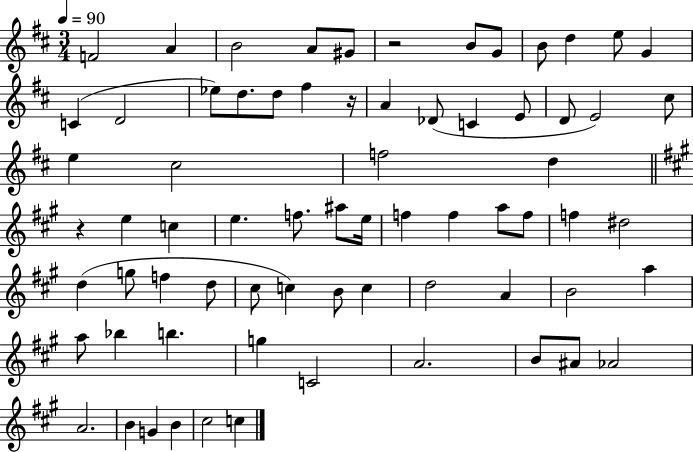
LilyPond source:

{
  \clef treble
  \numericTimeSignature
  \time 3/4
  \key d \major
  \tempo 4 = 90
  f'2 a'4 | b'2 a'8 gis'8 | r2 b'8 g'8 | b'8 d''4 e''8 g'4 | \break c'4( d'2 | ees''8) d''8. d''8 fis''4 r16 | a'4 des'8( c'4 e'8 | d'8 e'2) cis''8 | \break e''4 cis''2 | f''2 d''4 | \bar "||" \break \key a \major r4 e''4 c''4 | e''4. f''8. ais''8 e''16 | f''4 f''4 a''8 f''8 | f''4 dis''2 | \break d''4( g''8 f''4 d''8 | cis''8 c''4) b'8 c''4 | d''2 a'4 | b'2 a''4 | \break a''8 bes''4 b''4. | g''4 c'2 | a'2. | b'8 ais'8 aes'2 | \break a'2. | b'4 g'4 b'4 | cis''2 c''4 | \bar "|."
}